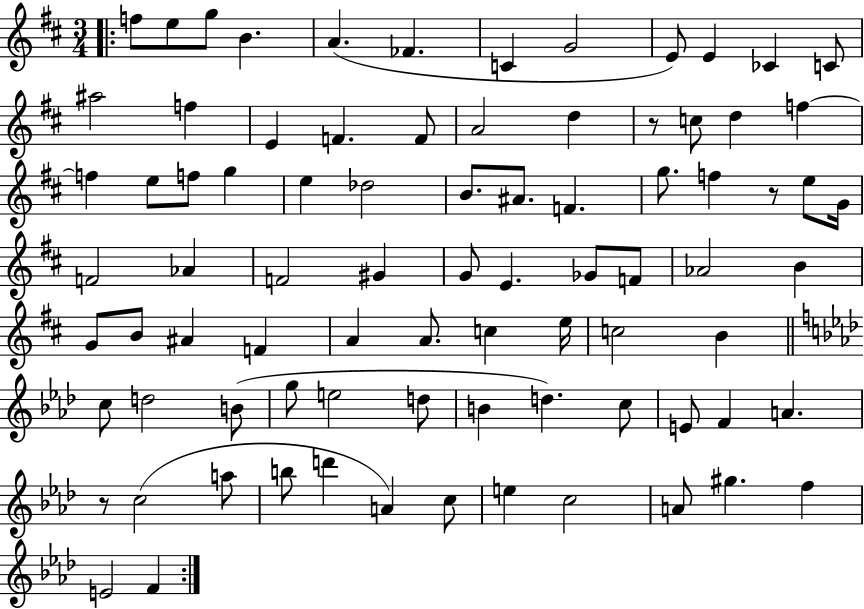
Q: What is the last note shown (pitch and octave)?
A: F4